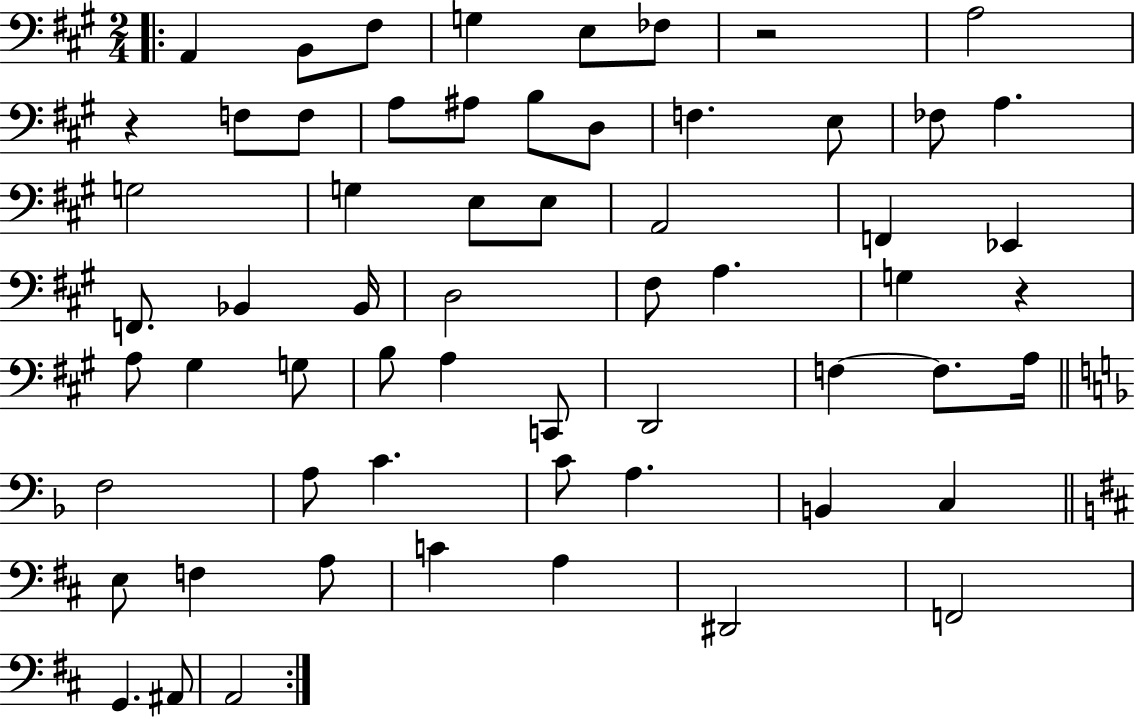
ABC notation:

X:1
T:
M:2/4
L:1/8
K:A clef=bass
|: A,,2 B,, F, | =G,2 E, _F, | z4 | A,4 |
z2 =F, =F, | A, ^A, B, D, | =F,3 E, | _F, A,3 |
=G,4 | =G,2 E, E, | A,,4 | =F,,2 _E,,2 |
=F,,3/2 _B,,2 _B,,/2 | D,4 | F, A,3 | =G,2 z2 |
A, G,2 =G, | B, A,2 =C,, | D,,4 | =F,2- =F,3/2 A,/2 ||
K:Dm clef=bass
F,4 | A, C3 | C A,3 | =B,,2 C,2 ||
K:D clef=bass
E, =F,2 A, | =C2 A,2 | ^D,,4 | =F,,4 |
G,,3 ^A,, | A,,4 :|